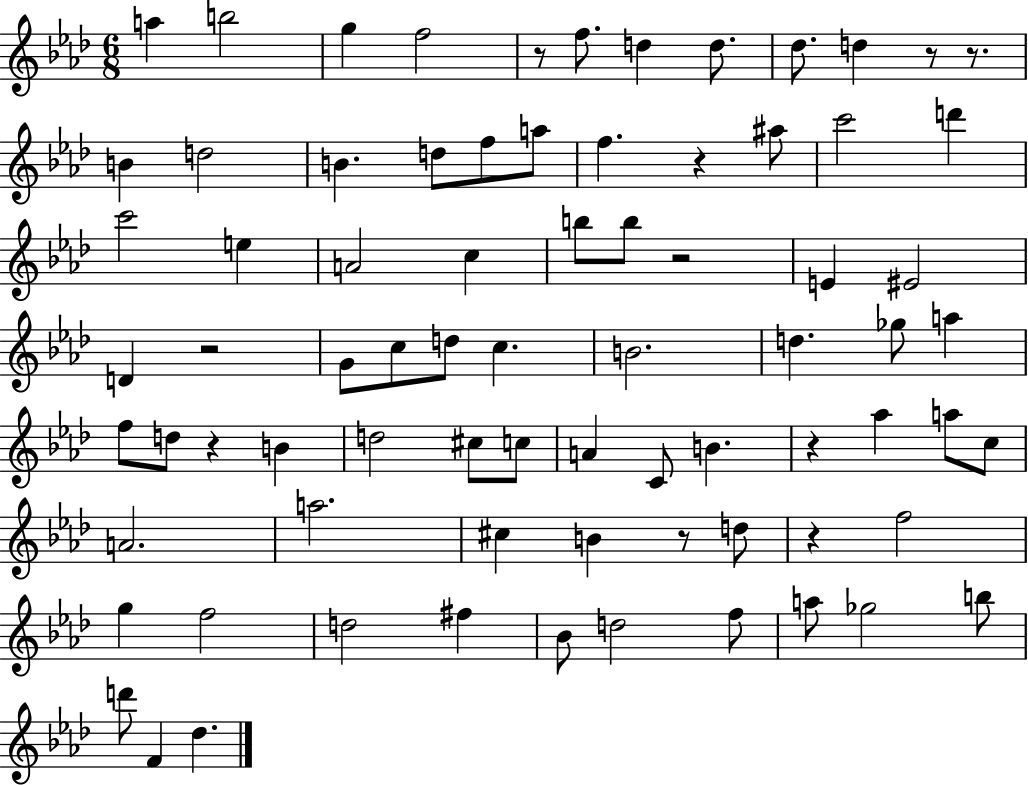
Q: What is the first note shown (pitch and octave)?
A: A5